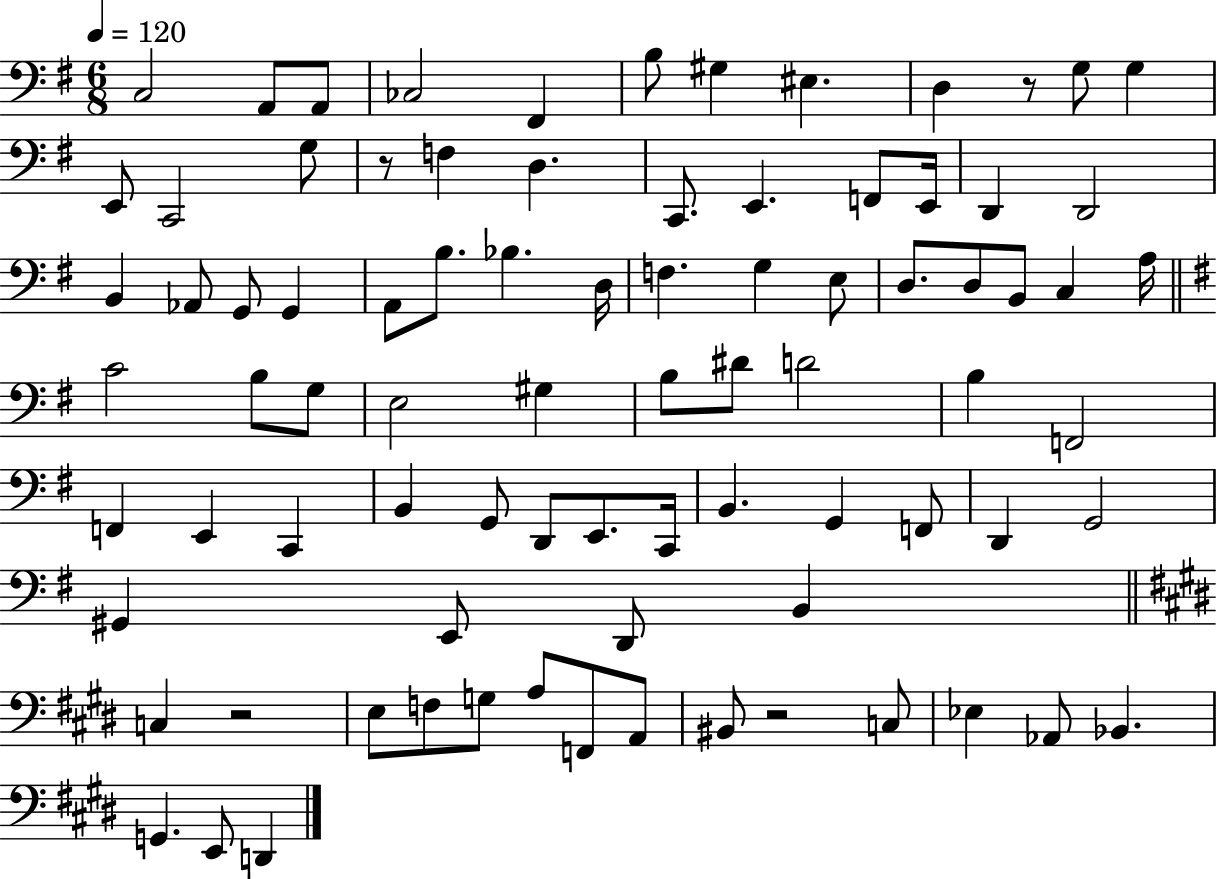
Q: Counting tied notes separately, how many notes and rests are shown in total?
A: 84